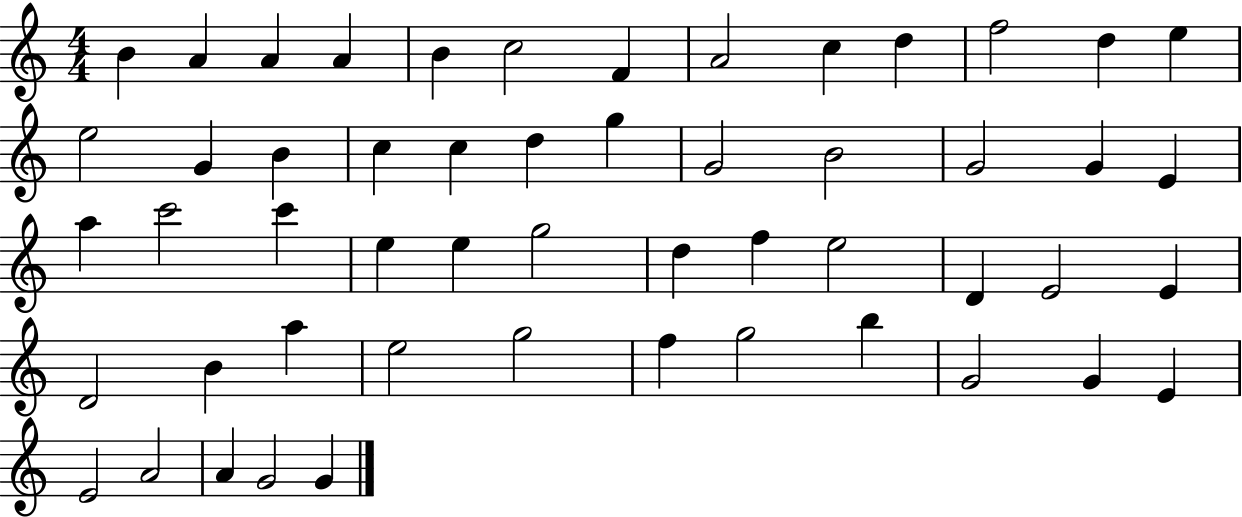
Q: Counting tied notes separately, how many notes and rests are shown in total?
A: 53